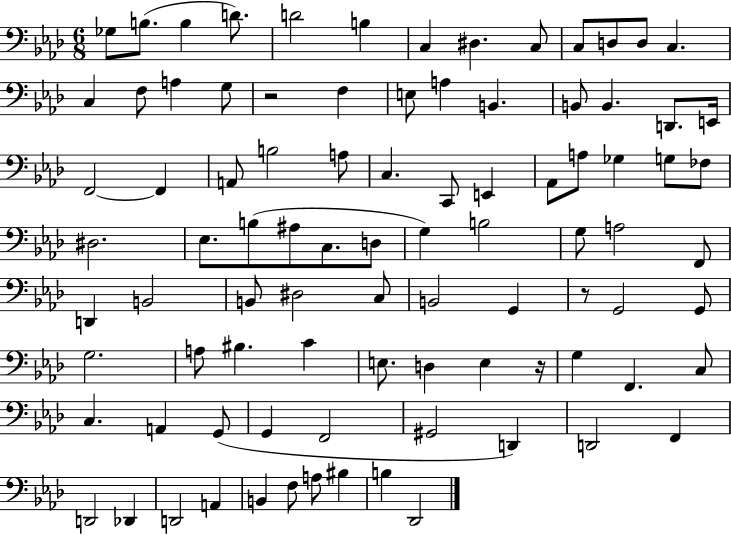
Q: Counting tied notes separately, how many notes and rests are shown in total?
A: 90